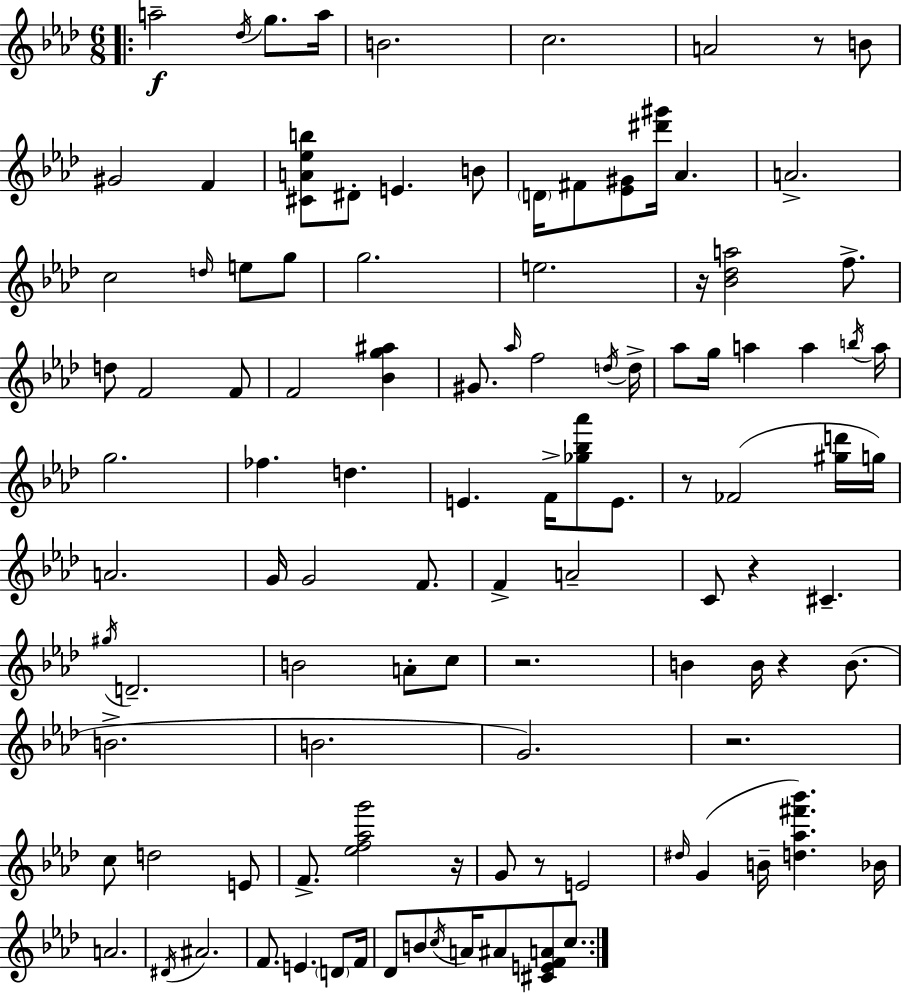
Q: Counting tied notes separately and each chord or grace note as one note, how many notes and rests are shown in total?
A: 108